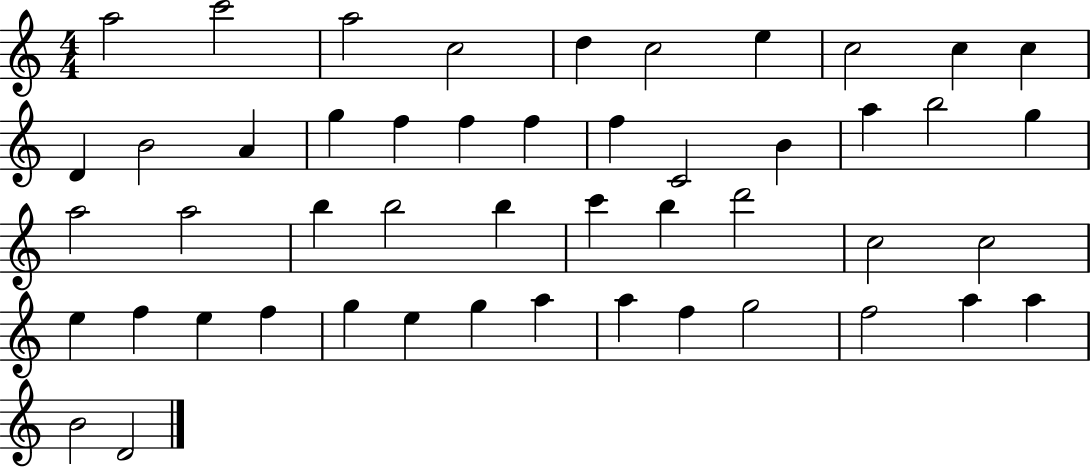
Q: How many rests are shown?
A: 0